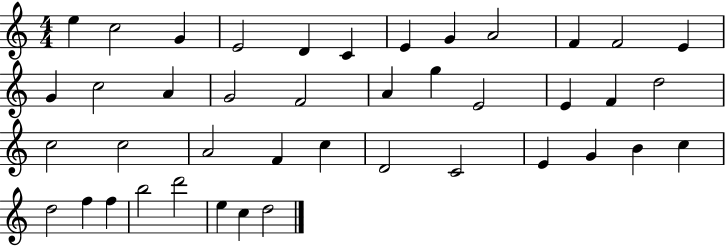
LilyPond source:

{
  \clef treble
  \numericTimeSignature
  \time 4/4
  \key c \major
  e''4 c''2 g'4 | e'2 d'4 c'4 | e'4 g'4 a'2 | f'4 f'2 e'4 | \break g'4 c''2 a'4 | g'2 f'2 | a'4 g''4 e'2 | e'4 f'4 d''2 | \break c''2 c''2 | a'2 f'4 c''4 | d'2 c'2 | e'4 g'4 b'4 c''4 | \break d''2 f''4 f''4 | b''2 d'''2 | e''4 c''4 d''2 | \bar "|."
}